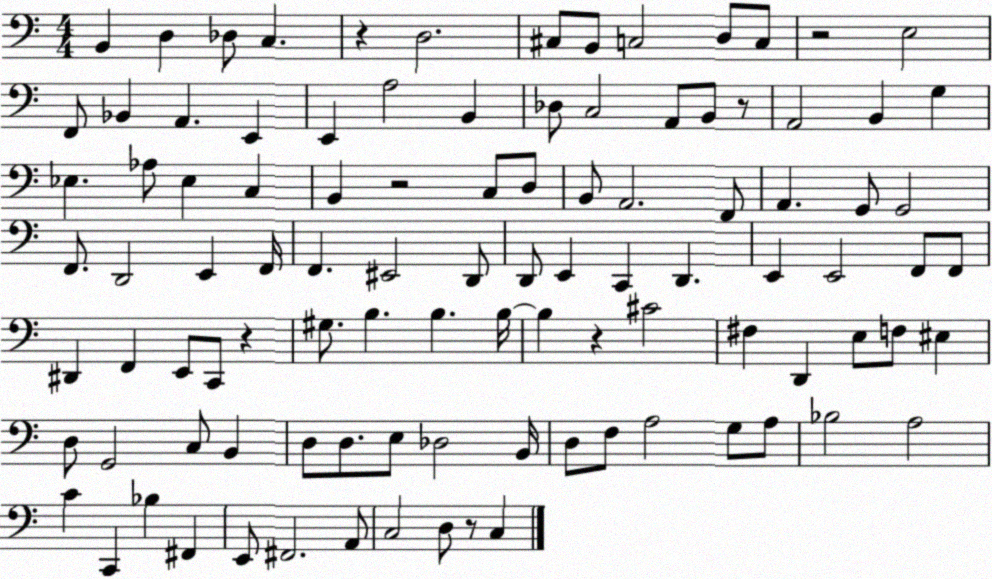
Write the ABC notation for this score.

X:1
T:
M:4/4
L:1/8
K:C clef=bass
B,,2 D,2 _D, C,3 | z2 D,6 | ^C, B,, =C,4 D, =C, | z4 E,4 |
F,, _B,,2 A,,3 E,,2 | E,,2 A,4 B,,2 | _D, C,4 A,, B,, z | A,,4 B,,2 G,2 |
_E,3 _A, _E,2 C,2 | B,,2 z4 C, D, | B,, A,,6 F,, | A,,3 G,, G,,4 |
F,,3/2 D,,4 E,,2 F,,/2 | F,,3 ^E,,4 D,, | D,, E,,2 C,,2 D,,3 | E,,2 E,,4 F,, F,, |
^D,,2 F,,2 E,, C,, z2 | ^G,3/2 B,3 B,3 B,/2- | B,2 z2 ^C4 | ^F,2 D,,2 E, =F, ^E,2 |
D, G,,4 C, B,,2 | D, D,3/2 E, _D,4 B,,/2 | D, F, A,4 G, A, | _B,4 A,4 |
C2 C,,2 _B,2 ^F,,2 | E,, ^F,,6 A,, | C,4 D, z C,2 |]